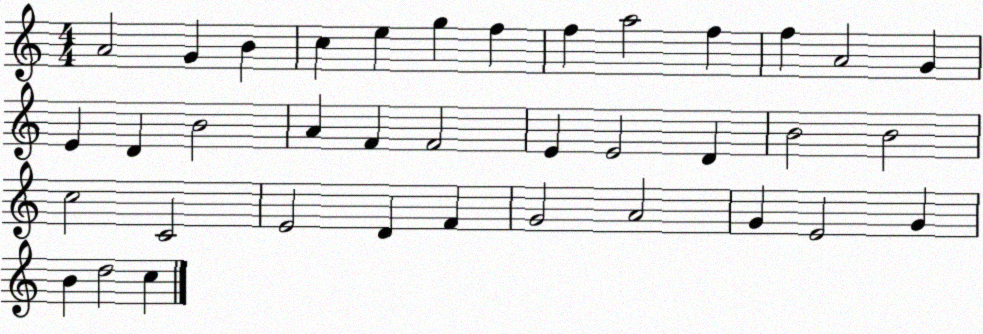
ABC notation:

X:1
T:
M:4/4
L:1/8
K:C
A4 G2 B2 | c2 e2 g2 f2 | f2 a4 f2 | f2 A4 G2 |
E2 D2 B4 | A2 F2 F4 | E2 E4 D2 | B4 B4 |
c4 C4 | E4 D2 F2 | G4 A4 | G2 E4 G2 |
B2 d4 c2 |]